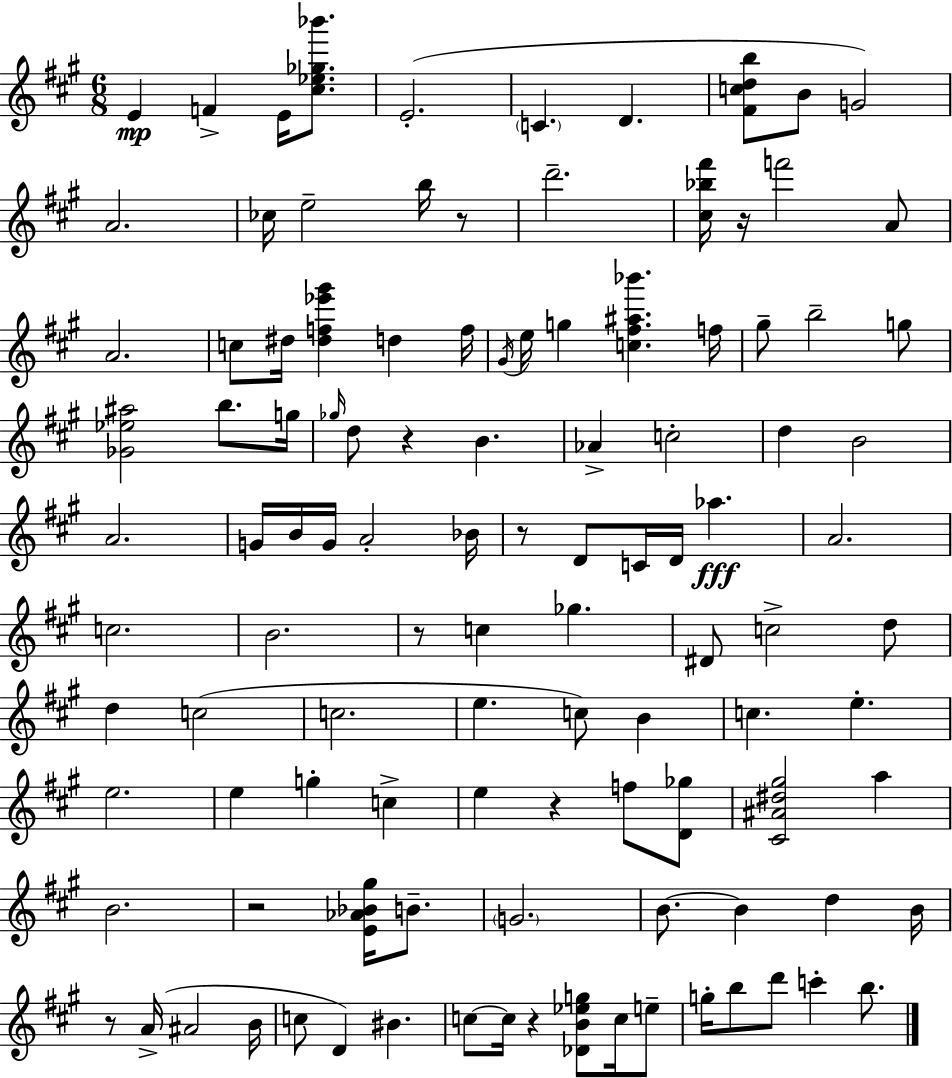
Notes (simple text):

E4/q F4/q E4/s [C#5,Eb5,Gb5,Bb6]/e. E4/h. C4/q. D4/q. [F#4,C5,D5,B5]/e B4/e G4/h A4/h. Cb5/s E5/h B5/s R/e D6/h. [C#5,Bb5,F#6]/s R/s F6/h A4/e A4/h. C5/e D#5/s [D#5,F5,Eb6,G#6]/q D5/q F5/s {G#4/s} E5/s G5/q [C5,F#5,A#5,Bb6]/q. F5/s G#5/e B5/h G5/e [Gb4,Eb5,A#5]/h B5/e. G5/s {Gb5/s} D5/e R/q B4/q. Ab4/q C5/h D5/q B4/h A4/h. G4/s B4/s G4/s A4/h Bb4/s R/e D4/e C4/s D4/s Ab5/q. A4/h. C5/h. B4/h. R/e C5/q Gb5/q. D#4/e C5/h D5/e D5/q C5/h C5/h. E5/q. C5/e B4/q C5/q. E5/q. E5/h. E5/q G5/q C5/q E5/q R/q F5/e [D4,Gb5]/e [C#4,A#4,D#5,G#5]/h A5/q B4/h. R/h [E4,Ab4,Bb4,G#5]/s B4/e. G4/h. B4/e. B4/q D5/q B4/s R/e A4/s A#4/h B4/s C5/e D4/q B#4/q. C5/e C5/s R/q [Db4,B4,Eb5,G5]/e C5/s E5/e G5/s B5/e D6/e C6/q B5/e.